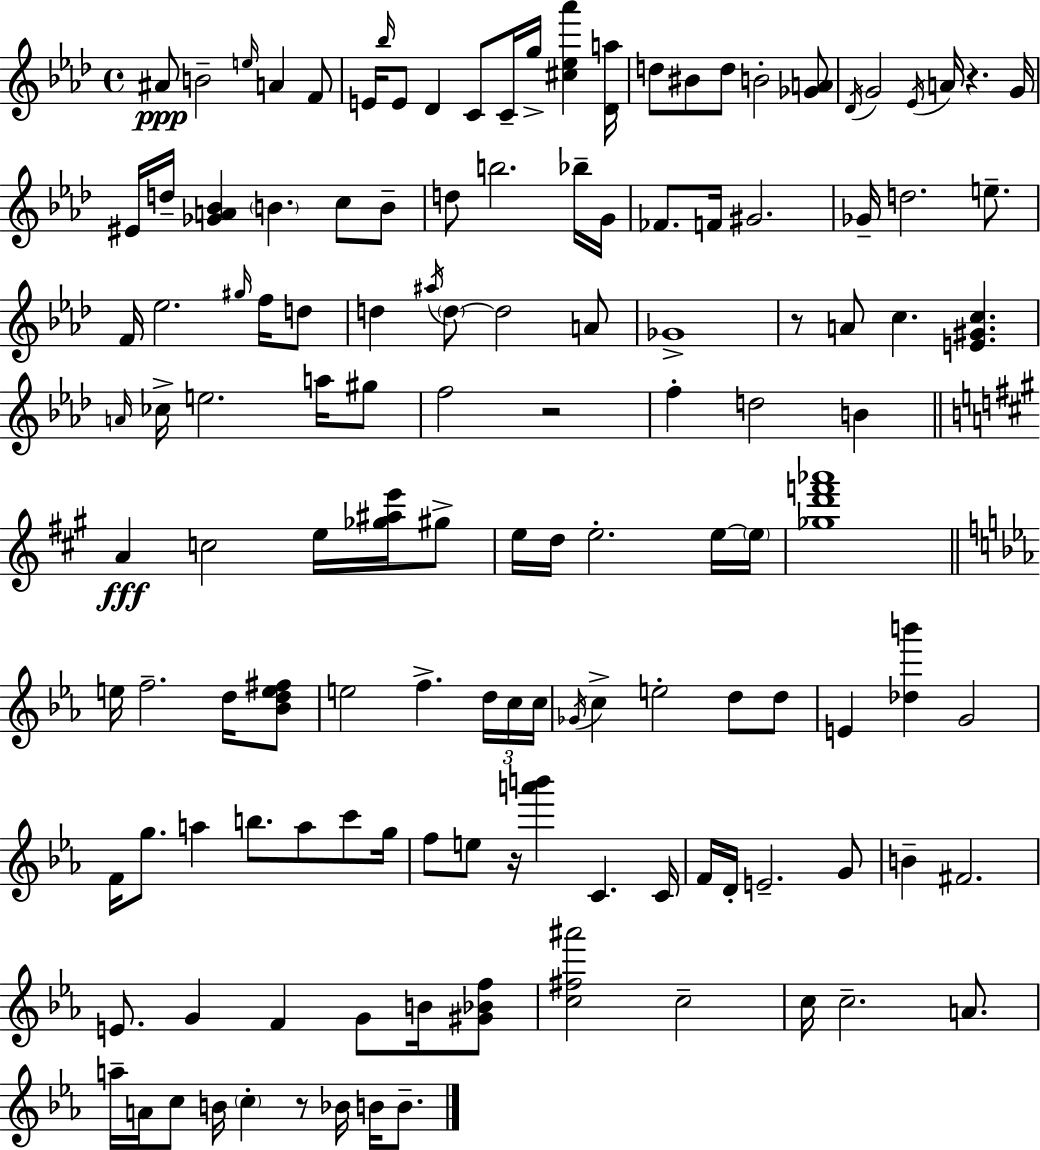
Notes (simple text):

A#4/e B4/h {E5/s} A4/q F4/e E4/s {Bb5/s} E4/e Db4/q C4/e C4/s G5/s [C#5,Eb5,Ab6]/q [Db4,A5]/s D5/e B#4/e D5/e B4/h [Gb4,A4]/e {Db4/s} G4/h {Eb4/s} A4/s R/q. G4/s E#4/s D5/s [Gb4,A4,Bb4]/q B4/q. C5/e B4/e D5/e B5/h. Bb5/s G4/s Fb4/e. F4/s G#4/h. Gb4/s D5/h. E5/e. F4/s Eb5/h. {G#5/s} F5/s D5/e D5/q {A#5/s} D5/e D5/h A4/e Gb4/w R/e A4/e C5/q. [E4,G#4,C5]/q. {A4/s} Cb5/s E5/h. A5/s G#5/e F5/h R/h F5/q D5/h B4/q A4/q C5/h E5/s [Gb5,A#5,E6]/s G#5/e E5/s D5/s E5/h. E5/s E5/s [Gb5,D6,F6,Ab6]/w E5/s F5/h. D5/s [Bb4,D5,E5,F#5]/e E5/h F5/q. 3(D5/s C5/s C5/s) {Gb4/s} C5/q E5/h D5/e D5/e E4/q [Db5,B6]/q G4/h F4/s G5/e. A5/q B5/e. A5/e C6/e G5/s F5/e E5/e R/s [A6,B6]/q C4/q. C4/s F4/s D4/s E4/h. G4/e B4/q F#4/h. E4/e. G4/q F4/q G4/e B4/s [G#4,Bb4,F5]/e [C5,F#5,A#6]/h C5/h C5/s C5/h. A4/e. A5/s A4/s C5/e B4/s C5/q R/e Bb4/s B4/s B4/e.